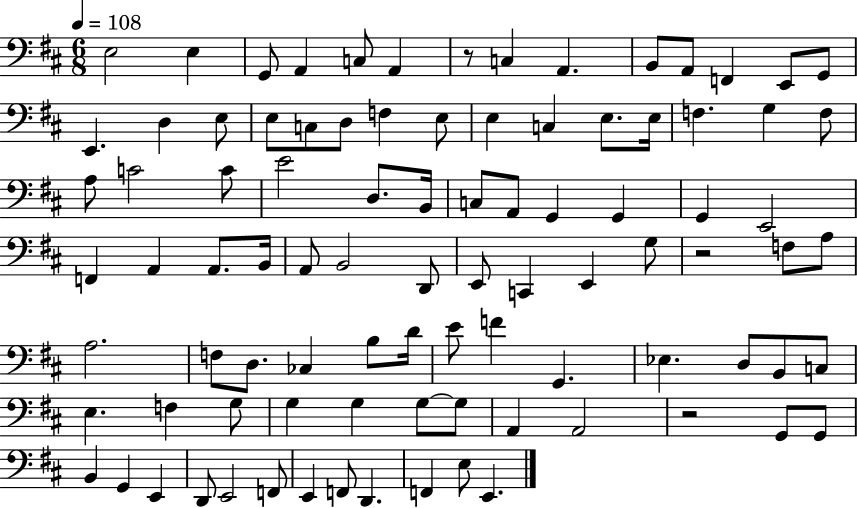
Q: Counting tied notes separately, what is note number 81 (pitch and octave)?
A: D2